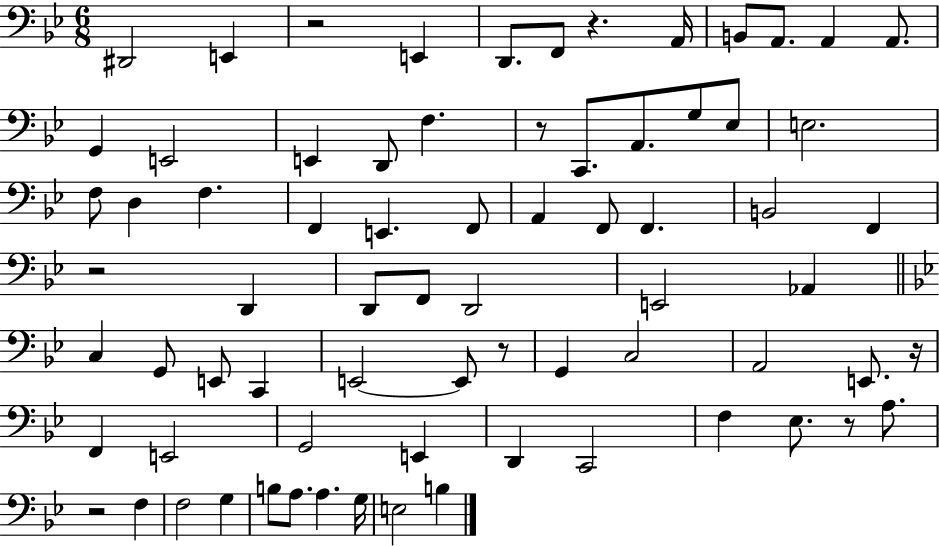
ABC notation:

X:1
T:
M:6/8
L:1/8
K:Bb clef=bass
^D,,4 =E,,2 | z4 =E,,2 | D,,3/2 F,, z3 A,,/2 | =B,, A,,3/2 A,,2 A,,3/2 |
G,,2 =E,,4 | =E,,2 D,, F,3 | z C,,3/2 A,,3/2 G, E, | =E,6 |
F, D,2 F,3 | F,,2 =E,,3 F,, | A,,2 F,, F,,3 | =B,,4 F,,2 |
z4 D,,2 | D,, F,, D,,4 | =E,,4 _A,,2 ||
K:Bb clef=bass
C,2 G,, =E,, C,,2 | =E,,4- =E,, z | G,,2 C,4 | A,,4 =E,,3/2 z/2 |
F,,2 =E,,4 | G,,4 =E,,2 | D,,2 C,,4 | F,2 E,3/2 z A,3/2 |
z4 F,2 | F,4 G,2 | =B, A,3/2 A,3 G,/2 | =E,4 =B,2 |]